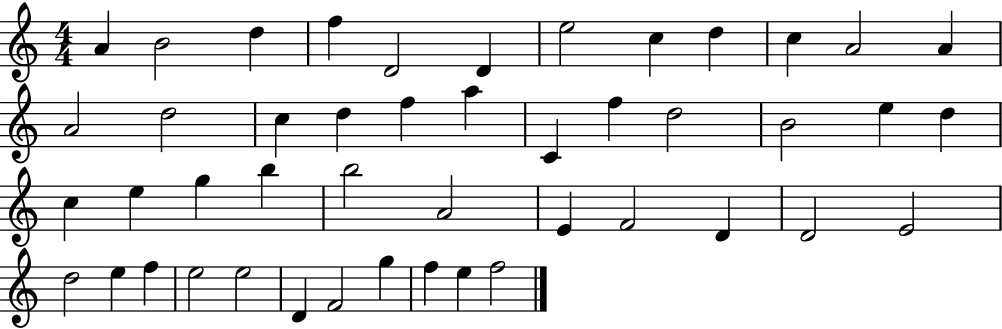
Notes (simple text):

A4/q B4/h D5/q F5/q D4/h D4/q E5/h C5/q D5/q C5/q A4/h A4/q A4/h D5/h C5/q D5/q F5/q A5/q C4/q F5/q D5/h B4/h E5/q D5/q C5/q E5/q G5/q B5/q B5/h A4/h E4/q F4/h D4/q D4/h E4/h D5/h E5/q F5/q E5/h E5/h D4/q F4/h G5/q F5/q E5/q F5/h